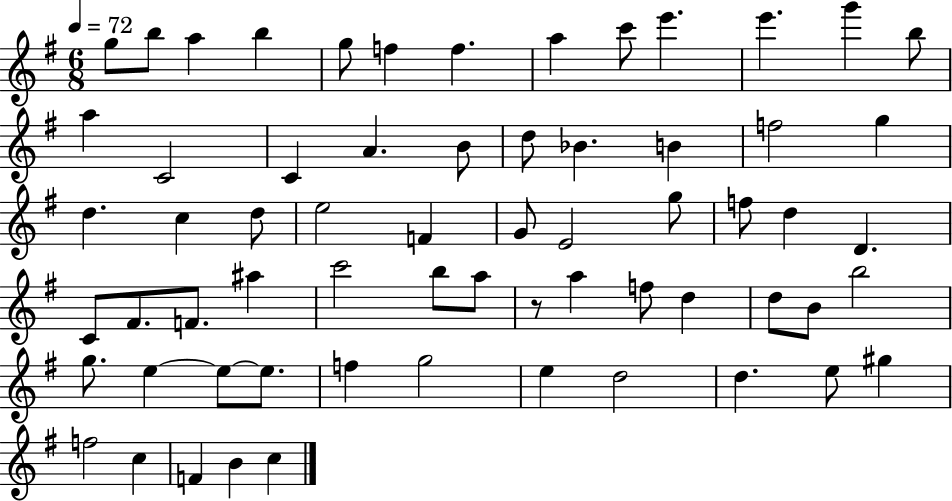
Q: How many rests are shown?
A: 1